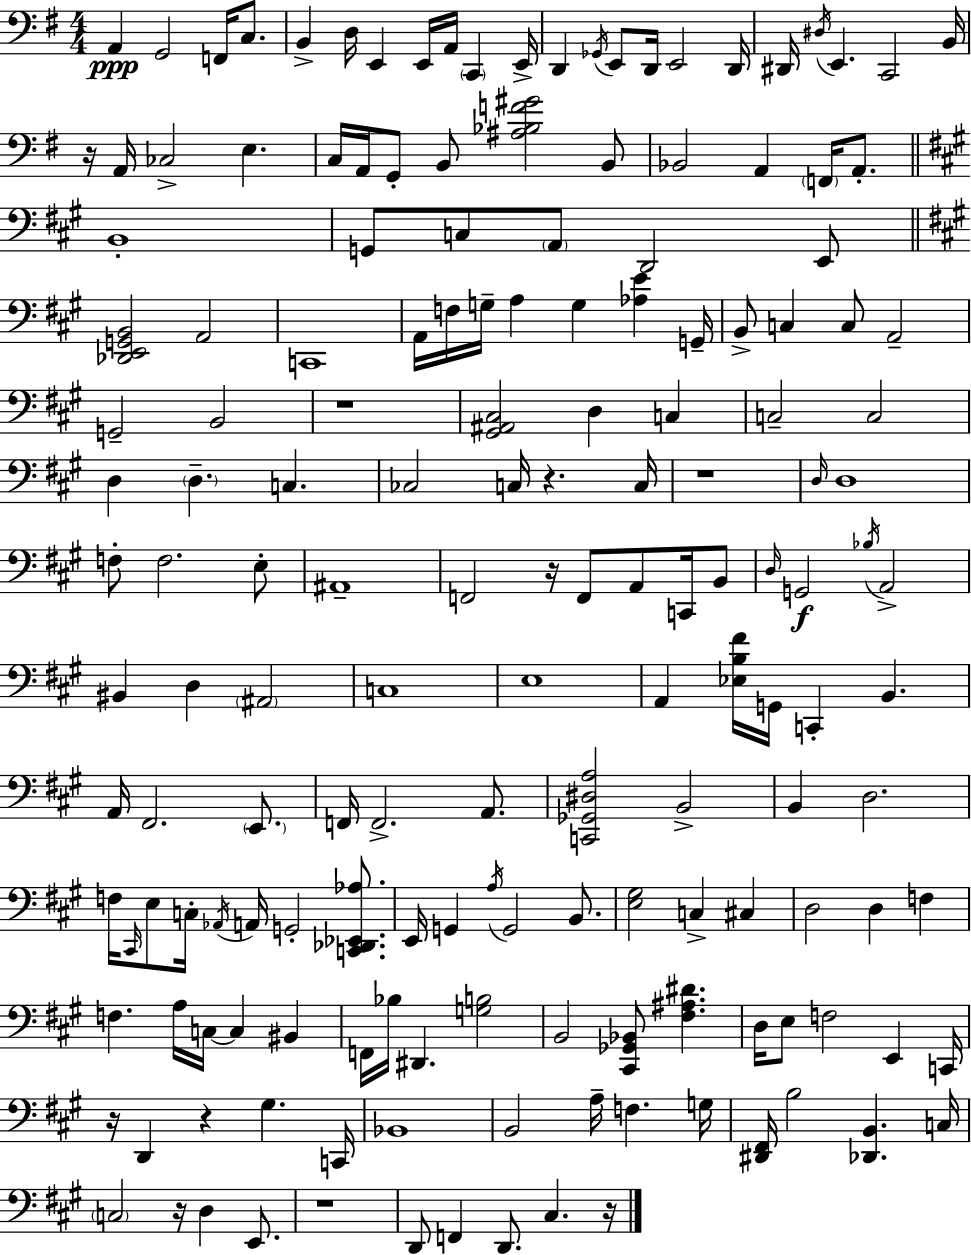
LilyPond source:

{
  \clef bass
  \numericTimeSignature
  \time 4/4
  \key e \minor
  a,4\ppp g,2 f,16 c8. | b,4-> d16 e,4 e,16 a,16 \parenthesize c,4 e,16-> | d,4 \acciaccatura { ges,16 } e,8 d,16 e,2 d,16 | dis,16 \acciaccatura { dis16 } e,4. c,2 b,16 | \break r16 a,16 ces2-> e4. | c16 a,16 g,8-. b,8 <ais bes f' gis'>2 b,8 | bes,2 a,4 \parenthesize f,16 a,8.-. | \bar "||" \break \key a \major b,1-. | g,8 c8 \parenthesize a,8 d,2 e,8 | \bar "||" \break \key a \major <des, e, g, b,>2 a,2 | c,1 | a,16 f16 g16-- a4 g4 <aes e'>4 g,16-- | b,8-> c4 c8 a,2-- | \break g,2-- b,2 | r1 | <gis, ais, cis>2 d4 c4 | c2-- c2 | \break d4 \parenthesize d4.-- c4. | ces2 c16 r4. c16 | r1 | \grace { d16 } d1 | \break f8-. f2. e8-. | ais,1-- | f,2 r16 f,8 a,8 c,16 b,8 | \grace { d16 }\f g,2 \acciaccatura { bes16 } a,2-> | \break bis,4 d4 \parenthesize ais,2 | c1 | e1 | a,4 <ees b fis'>16 g,16 c,4-. b,4. | \break a,16 fis,2. \parenthesize e,8. | f,16 f,2.-> a,8. | <c, ges, dis a>2 b,2-> | b,4 d2. | \break f16 \grace { cis,16 } e8 c16-. \acciaccatura { aes,16 } a,16 g,2-. <c, des, ees, aes>8. | e,16 g,4 \acciaccatura { a16 } g,2 b,8. | <e gis>2 c4-> cis4 | d2 d4 f4 | \break f4. a16 c16~ c4 bis,4 | f,16 bes16 dis,4. <g b>2 | b,2 <cis, ges, bes,>8 <fis ais dis'>4. | d16 e8 f2 e,4 c,16 | \break r16 d,4 r4 gis4. c,16 | bes,1 | b,2 a16-- f4. g16 | <dis, fis,>16 b2 <des, b,>4. c16 | \break \parenthesize c2 r16 d4 e,8. | r1 | d,8 f,4 d,8. cis4. r16 | \bar "|."
}